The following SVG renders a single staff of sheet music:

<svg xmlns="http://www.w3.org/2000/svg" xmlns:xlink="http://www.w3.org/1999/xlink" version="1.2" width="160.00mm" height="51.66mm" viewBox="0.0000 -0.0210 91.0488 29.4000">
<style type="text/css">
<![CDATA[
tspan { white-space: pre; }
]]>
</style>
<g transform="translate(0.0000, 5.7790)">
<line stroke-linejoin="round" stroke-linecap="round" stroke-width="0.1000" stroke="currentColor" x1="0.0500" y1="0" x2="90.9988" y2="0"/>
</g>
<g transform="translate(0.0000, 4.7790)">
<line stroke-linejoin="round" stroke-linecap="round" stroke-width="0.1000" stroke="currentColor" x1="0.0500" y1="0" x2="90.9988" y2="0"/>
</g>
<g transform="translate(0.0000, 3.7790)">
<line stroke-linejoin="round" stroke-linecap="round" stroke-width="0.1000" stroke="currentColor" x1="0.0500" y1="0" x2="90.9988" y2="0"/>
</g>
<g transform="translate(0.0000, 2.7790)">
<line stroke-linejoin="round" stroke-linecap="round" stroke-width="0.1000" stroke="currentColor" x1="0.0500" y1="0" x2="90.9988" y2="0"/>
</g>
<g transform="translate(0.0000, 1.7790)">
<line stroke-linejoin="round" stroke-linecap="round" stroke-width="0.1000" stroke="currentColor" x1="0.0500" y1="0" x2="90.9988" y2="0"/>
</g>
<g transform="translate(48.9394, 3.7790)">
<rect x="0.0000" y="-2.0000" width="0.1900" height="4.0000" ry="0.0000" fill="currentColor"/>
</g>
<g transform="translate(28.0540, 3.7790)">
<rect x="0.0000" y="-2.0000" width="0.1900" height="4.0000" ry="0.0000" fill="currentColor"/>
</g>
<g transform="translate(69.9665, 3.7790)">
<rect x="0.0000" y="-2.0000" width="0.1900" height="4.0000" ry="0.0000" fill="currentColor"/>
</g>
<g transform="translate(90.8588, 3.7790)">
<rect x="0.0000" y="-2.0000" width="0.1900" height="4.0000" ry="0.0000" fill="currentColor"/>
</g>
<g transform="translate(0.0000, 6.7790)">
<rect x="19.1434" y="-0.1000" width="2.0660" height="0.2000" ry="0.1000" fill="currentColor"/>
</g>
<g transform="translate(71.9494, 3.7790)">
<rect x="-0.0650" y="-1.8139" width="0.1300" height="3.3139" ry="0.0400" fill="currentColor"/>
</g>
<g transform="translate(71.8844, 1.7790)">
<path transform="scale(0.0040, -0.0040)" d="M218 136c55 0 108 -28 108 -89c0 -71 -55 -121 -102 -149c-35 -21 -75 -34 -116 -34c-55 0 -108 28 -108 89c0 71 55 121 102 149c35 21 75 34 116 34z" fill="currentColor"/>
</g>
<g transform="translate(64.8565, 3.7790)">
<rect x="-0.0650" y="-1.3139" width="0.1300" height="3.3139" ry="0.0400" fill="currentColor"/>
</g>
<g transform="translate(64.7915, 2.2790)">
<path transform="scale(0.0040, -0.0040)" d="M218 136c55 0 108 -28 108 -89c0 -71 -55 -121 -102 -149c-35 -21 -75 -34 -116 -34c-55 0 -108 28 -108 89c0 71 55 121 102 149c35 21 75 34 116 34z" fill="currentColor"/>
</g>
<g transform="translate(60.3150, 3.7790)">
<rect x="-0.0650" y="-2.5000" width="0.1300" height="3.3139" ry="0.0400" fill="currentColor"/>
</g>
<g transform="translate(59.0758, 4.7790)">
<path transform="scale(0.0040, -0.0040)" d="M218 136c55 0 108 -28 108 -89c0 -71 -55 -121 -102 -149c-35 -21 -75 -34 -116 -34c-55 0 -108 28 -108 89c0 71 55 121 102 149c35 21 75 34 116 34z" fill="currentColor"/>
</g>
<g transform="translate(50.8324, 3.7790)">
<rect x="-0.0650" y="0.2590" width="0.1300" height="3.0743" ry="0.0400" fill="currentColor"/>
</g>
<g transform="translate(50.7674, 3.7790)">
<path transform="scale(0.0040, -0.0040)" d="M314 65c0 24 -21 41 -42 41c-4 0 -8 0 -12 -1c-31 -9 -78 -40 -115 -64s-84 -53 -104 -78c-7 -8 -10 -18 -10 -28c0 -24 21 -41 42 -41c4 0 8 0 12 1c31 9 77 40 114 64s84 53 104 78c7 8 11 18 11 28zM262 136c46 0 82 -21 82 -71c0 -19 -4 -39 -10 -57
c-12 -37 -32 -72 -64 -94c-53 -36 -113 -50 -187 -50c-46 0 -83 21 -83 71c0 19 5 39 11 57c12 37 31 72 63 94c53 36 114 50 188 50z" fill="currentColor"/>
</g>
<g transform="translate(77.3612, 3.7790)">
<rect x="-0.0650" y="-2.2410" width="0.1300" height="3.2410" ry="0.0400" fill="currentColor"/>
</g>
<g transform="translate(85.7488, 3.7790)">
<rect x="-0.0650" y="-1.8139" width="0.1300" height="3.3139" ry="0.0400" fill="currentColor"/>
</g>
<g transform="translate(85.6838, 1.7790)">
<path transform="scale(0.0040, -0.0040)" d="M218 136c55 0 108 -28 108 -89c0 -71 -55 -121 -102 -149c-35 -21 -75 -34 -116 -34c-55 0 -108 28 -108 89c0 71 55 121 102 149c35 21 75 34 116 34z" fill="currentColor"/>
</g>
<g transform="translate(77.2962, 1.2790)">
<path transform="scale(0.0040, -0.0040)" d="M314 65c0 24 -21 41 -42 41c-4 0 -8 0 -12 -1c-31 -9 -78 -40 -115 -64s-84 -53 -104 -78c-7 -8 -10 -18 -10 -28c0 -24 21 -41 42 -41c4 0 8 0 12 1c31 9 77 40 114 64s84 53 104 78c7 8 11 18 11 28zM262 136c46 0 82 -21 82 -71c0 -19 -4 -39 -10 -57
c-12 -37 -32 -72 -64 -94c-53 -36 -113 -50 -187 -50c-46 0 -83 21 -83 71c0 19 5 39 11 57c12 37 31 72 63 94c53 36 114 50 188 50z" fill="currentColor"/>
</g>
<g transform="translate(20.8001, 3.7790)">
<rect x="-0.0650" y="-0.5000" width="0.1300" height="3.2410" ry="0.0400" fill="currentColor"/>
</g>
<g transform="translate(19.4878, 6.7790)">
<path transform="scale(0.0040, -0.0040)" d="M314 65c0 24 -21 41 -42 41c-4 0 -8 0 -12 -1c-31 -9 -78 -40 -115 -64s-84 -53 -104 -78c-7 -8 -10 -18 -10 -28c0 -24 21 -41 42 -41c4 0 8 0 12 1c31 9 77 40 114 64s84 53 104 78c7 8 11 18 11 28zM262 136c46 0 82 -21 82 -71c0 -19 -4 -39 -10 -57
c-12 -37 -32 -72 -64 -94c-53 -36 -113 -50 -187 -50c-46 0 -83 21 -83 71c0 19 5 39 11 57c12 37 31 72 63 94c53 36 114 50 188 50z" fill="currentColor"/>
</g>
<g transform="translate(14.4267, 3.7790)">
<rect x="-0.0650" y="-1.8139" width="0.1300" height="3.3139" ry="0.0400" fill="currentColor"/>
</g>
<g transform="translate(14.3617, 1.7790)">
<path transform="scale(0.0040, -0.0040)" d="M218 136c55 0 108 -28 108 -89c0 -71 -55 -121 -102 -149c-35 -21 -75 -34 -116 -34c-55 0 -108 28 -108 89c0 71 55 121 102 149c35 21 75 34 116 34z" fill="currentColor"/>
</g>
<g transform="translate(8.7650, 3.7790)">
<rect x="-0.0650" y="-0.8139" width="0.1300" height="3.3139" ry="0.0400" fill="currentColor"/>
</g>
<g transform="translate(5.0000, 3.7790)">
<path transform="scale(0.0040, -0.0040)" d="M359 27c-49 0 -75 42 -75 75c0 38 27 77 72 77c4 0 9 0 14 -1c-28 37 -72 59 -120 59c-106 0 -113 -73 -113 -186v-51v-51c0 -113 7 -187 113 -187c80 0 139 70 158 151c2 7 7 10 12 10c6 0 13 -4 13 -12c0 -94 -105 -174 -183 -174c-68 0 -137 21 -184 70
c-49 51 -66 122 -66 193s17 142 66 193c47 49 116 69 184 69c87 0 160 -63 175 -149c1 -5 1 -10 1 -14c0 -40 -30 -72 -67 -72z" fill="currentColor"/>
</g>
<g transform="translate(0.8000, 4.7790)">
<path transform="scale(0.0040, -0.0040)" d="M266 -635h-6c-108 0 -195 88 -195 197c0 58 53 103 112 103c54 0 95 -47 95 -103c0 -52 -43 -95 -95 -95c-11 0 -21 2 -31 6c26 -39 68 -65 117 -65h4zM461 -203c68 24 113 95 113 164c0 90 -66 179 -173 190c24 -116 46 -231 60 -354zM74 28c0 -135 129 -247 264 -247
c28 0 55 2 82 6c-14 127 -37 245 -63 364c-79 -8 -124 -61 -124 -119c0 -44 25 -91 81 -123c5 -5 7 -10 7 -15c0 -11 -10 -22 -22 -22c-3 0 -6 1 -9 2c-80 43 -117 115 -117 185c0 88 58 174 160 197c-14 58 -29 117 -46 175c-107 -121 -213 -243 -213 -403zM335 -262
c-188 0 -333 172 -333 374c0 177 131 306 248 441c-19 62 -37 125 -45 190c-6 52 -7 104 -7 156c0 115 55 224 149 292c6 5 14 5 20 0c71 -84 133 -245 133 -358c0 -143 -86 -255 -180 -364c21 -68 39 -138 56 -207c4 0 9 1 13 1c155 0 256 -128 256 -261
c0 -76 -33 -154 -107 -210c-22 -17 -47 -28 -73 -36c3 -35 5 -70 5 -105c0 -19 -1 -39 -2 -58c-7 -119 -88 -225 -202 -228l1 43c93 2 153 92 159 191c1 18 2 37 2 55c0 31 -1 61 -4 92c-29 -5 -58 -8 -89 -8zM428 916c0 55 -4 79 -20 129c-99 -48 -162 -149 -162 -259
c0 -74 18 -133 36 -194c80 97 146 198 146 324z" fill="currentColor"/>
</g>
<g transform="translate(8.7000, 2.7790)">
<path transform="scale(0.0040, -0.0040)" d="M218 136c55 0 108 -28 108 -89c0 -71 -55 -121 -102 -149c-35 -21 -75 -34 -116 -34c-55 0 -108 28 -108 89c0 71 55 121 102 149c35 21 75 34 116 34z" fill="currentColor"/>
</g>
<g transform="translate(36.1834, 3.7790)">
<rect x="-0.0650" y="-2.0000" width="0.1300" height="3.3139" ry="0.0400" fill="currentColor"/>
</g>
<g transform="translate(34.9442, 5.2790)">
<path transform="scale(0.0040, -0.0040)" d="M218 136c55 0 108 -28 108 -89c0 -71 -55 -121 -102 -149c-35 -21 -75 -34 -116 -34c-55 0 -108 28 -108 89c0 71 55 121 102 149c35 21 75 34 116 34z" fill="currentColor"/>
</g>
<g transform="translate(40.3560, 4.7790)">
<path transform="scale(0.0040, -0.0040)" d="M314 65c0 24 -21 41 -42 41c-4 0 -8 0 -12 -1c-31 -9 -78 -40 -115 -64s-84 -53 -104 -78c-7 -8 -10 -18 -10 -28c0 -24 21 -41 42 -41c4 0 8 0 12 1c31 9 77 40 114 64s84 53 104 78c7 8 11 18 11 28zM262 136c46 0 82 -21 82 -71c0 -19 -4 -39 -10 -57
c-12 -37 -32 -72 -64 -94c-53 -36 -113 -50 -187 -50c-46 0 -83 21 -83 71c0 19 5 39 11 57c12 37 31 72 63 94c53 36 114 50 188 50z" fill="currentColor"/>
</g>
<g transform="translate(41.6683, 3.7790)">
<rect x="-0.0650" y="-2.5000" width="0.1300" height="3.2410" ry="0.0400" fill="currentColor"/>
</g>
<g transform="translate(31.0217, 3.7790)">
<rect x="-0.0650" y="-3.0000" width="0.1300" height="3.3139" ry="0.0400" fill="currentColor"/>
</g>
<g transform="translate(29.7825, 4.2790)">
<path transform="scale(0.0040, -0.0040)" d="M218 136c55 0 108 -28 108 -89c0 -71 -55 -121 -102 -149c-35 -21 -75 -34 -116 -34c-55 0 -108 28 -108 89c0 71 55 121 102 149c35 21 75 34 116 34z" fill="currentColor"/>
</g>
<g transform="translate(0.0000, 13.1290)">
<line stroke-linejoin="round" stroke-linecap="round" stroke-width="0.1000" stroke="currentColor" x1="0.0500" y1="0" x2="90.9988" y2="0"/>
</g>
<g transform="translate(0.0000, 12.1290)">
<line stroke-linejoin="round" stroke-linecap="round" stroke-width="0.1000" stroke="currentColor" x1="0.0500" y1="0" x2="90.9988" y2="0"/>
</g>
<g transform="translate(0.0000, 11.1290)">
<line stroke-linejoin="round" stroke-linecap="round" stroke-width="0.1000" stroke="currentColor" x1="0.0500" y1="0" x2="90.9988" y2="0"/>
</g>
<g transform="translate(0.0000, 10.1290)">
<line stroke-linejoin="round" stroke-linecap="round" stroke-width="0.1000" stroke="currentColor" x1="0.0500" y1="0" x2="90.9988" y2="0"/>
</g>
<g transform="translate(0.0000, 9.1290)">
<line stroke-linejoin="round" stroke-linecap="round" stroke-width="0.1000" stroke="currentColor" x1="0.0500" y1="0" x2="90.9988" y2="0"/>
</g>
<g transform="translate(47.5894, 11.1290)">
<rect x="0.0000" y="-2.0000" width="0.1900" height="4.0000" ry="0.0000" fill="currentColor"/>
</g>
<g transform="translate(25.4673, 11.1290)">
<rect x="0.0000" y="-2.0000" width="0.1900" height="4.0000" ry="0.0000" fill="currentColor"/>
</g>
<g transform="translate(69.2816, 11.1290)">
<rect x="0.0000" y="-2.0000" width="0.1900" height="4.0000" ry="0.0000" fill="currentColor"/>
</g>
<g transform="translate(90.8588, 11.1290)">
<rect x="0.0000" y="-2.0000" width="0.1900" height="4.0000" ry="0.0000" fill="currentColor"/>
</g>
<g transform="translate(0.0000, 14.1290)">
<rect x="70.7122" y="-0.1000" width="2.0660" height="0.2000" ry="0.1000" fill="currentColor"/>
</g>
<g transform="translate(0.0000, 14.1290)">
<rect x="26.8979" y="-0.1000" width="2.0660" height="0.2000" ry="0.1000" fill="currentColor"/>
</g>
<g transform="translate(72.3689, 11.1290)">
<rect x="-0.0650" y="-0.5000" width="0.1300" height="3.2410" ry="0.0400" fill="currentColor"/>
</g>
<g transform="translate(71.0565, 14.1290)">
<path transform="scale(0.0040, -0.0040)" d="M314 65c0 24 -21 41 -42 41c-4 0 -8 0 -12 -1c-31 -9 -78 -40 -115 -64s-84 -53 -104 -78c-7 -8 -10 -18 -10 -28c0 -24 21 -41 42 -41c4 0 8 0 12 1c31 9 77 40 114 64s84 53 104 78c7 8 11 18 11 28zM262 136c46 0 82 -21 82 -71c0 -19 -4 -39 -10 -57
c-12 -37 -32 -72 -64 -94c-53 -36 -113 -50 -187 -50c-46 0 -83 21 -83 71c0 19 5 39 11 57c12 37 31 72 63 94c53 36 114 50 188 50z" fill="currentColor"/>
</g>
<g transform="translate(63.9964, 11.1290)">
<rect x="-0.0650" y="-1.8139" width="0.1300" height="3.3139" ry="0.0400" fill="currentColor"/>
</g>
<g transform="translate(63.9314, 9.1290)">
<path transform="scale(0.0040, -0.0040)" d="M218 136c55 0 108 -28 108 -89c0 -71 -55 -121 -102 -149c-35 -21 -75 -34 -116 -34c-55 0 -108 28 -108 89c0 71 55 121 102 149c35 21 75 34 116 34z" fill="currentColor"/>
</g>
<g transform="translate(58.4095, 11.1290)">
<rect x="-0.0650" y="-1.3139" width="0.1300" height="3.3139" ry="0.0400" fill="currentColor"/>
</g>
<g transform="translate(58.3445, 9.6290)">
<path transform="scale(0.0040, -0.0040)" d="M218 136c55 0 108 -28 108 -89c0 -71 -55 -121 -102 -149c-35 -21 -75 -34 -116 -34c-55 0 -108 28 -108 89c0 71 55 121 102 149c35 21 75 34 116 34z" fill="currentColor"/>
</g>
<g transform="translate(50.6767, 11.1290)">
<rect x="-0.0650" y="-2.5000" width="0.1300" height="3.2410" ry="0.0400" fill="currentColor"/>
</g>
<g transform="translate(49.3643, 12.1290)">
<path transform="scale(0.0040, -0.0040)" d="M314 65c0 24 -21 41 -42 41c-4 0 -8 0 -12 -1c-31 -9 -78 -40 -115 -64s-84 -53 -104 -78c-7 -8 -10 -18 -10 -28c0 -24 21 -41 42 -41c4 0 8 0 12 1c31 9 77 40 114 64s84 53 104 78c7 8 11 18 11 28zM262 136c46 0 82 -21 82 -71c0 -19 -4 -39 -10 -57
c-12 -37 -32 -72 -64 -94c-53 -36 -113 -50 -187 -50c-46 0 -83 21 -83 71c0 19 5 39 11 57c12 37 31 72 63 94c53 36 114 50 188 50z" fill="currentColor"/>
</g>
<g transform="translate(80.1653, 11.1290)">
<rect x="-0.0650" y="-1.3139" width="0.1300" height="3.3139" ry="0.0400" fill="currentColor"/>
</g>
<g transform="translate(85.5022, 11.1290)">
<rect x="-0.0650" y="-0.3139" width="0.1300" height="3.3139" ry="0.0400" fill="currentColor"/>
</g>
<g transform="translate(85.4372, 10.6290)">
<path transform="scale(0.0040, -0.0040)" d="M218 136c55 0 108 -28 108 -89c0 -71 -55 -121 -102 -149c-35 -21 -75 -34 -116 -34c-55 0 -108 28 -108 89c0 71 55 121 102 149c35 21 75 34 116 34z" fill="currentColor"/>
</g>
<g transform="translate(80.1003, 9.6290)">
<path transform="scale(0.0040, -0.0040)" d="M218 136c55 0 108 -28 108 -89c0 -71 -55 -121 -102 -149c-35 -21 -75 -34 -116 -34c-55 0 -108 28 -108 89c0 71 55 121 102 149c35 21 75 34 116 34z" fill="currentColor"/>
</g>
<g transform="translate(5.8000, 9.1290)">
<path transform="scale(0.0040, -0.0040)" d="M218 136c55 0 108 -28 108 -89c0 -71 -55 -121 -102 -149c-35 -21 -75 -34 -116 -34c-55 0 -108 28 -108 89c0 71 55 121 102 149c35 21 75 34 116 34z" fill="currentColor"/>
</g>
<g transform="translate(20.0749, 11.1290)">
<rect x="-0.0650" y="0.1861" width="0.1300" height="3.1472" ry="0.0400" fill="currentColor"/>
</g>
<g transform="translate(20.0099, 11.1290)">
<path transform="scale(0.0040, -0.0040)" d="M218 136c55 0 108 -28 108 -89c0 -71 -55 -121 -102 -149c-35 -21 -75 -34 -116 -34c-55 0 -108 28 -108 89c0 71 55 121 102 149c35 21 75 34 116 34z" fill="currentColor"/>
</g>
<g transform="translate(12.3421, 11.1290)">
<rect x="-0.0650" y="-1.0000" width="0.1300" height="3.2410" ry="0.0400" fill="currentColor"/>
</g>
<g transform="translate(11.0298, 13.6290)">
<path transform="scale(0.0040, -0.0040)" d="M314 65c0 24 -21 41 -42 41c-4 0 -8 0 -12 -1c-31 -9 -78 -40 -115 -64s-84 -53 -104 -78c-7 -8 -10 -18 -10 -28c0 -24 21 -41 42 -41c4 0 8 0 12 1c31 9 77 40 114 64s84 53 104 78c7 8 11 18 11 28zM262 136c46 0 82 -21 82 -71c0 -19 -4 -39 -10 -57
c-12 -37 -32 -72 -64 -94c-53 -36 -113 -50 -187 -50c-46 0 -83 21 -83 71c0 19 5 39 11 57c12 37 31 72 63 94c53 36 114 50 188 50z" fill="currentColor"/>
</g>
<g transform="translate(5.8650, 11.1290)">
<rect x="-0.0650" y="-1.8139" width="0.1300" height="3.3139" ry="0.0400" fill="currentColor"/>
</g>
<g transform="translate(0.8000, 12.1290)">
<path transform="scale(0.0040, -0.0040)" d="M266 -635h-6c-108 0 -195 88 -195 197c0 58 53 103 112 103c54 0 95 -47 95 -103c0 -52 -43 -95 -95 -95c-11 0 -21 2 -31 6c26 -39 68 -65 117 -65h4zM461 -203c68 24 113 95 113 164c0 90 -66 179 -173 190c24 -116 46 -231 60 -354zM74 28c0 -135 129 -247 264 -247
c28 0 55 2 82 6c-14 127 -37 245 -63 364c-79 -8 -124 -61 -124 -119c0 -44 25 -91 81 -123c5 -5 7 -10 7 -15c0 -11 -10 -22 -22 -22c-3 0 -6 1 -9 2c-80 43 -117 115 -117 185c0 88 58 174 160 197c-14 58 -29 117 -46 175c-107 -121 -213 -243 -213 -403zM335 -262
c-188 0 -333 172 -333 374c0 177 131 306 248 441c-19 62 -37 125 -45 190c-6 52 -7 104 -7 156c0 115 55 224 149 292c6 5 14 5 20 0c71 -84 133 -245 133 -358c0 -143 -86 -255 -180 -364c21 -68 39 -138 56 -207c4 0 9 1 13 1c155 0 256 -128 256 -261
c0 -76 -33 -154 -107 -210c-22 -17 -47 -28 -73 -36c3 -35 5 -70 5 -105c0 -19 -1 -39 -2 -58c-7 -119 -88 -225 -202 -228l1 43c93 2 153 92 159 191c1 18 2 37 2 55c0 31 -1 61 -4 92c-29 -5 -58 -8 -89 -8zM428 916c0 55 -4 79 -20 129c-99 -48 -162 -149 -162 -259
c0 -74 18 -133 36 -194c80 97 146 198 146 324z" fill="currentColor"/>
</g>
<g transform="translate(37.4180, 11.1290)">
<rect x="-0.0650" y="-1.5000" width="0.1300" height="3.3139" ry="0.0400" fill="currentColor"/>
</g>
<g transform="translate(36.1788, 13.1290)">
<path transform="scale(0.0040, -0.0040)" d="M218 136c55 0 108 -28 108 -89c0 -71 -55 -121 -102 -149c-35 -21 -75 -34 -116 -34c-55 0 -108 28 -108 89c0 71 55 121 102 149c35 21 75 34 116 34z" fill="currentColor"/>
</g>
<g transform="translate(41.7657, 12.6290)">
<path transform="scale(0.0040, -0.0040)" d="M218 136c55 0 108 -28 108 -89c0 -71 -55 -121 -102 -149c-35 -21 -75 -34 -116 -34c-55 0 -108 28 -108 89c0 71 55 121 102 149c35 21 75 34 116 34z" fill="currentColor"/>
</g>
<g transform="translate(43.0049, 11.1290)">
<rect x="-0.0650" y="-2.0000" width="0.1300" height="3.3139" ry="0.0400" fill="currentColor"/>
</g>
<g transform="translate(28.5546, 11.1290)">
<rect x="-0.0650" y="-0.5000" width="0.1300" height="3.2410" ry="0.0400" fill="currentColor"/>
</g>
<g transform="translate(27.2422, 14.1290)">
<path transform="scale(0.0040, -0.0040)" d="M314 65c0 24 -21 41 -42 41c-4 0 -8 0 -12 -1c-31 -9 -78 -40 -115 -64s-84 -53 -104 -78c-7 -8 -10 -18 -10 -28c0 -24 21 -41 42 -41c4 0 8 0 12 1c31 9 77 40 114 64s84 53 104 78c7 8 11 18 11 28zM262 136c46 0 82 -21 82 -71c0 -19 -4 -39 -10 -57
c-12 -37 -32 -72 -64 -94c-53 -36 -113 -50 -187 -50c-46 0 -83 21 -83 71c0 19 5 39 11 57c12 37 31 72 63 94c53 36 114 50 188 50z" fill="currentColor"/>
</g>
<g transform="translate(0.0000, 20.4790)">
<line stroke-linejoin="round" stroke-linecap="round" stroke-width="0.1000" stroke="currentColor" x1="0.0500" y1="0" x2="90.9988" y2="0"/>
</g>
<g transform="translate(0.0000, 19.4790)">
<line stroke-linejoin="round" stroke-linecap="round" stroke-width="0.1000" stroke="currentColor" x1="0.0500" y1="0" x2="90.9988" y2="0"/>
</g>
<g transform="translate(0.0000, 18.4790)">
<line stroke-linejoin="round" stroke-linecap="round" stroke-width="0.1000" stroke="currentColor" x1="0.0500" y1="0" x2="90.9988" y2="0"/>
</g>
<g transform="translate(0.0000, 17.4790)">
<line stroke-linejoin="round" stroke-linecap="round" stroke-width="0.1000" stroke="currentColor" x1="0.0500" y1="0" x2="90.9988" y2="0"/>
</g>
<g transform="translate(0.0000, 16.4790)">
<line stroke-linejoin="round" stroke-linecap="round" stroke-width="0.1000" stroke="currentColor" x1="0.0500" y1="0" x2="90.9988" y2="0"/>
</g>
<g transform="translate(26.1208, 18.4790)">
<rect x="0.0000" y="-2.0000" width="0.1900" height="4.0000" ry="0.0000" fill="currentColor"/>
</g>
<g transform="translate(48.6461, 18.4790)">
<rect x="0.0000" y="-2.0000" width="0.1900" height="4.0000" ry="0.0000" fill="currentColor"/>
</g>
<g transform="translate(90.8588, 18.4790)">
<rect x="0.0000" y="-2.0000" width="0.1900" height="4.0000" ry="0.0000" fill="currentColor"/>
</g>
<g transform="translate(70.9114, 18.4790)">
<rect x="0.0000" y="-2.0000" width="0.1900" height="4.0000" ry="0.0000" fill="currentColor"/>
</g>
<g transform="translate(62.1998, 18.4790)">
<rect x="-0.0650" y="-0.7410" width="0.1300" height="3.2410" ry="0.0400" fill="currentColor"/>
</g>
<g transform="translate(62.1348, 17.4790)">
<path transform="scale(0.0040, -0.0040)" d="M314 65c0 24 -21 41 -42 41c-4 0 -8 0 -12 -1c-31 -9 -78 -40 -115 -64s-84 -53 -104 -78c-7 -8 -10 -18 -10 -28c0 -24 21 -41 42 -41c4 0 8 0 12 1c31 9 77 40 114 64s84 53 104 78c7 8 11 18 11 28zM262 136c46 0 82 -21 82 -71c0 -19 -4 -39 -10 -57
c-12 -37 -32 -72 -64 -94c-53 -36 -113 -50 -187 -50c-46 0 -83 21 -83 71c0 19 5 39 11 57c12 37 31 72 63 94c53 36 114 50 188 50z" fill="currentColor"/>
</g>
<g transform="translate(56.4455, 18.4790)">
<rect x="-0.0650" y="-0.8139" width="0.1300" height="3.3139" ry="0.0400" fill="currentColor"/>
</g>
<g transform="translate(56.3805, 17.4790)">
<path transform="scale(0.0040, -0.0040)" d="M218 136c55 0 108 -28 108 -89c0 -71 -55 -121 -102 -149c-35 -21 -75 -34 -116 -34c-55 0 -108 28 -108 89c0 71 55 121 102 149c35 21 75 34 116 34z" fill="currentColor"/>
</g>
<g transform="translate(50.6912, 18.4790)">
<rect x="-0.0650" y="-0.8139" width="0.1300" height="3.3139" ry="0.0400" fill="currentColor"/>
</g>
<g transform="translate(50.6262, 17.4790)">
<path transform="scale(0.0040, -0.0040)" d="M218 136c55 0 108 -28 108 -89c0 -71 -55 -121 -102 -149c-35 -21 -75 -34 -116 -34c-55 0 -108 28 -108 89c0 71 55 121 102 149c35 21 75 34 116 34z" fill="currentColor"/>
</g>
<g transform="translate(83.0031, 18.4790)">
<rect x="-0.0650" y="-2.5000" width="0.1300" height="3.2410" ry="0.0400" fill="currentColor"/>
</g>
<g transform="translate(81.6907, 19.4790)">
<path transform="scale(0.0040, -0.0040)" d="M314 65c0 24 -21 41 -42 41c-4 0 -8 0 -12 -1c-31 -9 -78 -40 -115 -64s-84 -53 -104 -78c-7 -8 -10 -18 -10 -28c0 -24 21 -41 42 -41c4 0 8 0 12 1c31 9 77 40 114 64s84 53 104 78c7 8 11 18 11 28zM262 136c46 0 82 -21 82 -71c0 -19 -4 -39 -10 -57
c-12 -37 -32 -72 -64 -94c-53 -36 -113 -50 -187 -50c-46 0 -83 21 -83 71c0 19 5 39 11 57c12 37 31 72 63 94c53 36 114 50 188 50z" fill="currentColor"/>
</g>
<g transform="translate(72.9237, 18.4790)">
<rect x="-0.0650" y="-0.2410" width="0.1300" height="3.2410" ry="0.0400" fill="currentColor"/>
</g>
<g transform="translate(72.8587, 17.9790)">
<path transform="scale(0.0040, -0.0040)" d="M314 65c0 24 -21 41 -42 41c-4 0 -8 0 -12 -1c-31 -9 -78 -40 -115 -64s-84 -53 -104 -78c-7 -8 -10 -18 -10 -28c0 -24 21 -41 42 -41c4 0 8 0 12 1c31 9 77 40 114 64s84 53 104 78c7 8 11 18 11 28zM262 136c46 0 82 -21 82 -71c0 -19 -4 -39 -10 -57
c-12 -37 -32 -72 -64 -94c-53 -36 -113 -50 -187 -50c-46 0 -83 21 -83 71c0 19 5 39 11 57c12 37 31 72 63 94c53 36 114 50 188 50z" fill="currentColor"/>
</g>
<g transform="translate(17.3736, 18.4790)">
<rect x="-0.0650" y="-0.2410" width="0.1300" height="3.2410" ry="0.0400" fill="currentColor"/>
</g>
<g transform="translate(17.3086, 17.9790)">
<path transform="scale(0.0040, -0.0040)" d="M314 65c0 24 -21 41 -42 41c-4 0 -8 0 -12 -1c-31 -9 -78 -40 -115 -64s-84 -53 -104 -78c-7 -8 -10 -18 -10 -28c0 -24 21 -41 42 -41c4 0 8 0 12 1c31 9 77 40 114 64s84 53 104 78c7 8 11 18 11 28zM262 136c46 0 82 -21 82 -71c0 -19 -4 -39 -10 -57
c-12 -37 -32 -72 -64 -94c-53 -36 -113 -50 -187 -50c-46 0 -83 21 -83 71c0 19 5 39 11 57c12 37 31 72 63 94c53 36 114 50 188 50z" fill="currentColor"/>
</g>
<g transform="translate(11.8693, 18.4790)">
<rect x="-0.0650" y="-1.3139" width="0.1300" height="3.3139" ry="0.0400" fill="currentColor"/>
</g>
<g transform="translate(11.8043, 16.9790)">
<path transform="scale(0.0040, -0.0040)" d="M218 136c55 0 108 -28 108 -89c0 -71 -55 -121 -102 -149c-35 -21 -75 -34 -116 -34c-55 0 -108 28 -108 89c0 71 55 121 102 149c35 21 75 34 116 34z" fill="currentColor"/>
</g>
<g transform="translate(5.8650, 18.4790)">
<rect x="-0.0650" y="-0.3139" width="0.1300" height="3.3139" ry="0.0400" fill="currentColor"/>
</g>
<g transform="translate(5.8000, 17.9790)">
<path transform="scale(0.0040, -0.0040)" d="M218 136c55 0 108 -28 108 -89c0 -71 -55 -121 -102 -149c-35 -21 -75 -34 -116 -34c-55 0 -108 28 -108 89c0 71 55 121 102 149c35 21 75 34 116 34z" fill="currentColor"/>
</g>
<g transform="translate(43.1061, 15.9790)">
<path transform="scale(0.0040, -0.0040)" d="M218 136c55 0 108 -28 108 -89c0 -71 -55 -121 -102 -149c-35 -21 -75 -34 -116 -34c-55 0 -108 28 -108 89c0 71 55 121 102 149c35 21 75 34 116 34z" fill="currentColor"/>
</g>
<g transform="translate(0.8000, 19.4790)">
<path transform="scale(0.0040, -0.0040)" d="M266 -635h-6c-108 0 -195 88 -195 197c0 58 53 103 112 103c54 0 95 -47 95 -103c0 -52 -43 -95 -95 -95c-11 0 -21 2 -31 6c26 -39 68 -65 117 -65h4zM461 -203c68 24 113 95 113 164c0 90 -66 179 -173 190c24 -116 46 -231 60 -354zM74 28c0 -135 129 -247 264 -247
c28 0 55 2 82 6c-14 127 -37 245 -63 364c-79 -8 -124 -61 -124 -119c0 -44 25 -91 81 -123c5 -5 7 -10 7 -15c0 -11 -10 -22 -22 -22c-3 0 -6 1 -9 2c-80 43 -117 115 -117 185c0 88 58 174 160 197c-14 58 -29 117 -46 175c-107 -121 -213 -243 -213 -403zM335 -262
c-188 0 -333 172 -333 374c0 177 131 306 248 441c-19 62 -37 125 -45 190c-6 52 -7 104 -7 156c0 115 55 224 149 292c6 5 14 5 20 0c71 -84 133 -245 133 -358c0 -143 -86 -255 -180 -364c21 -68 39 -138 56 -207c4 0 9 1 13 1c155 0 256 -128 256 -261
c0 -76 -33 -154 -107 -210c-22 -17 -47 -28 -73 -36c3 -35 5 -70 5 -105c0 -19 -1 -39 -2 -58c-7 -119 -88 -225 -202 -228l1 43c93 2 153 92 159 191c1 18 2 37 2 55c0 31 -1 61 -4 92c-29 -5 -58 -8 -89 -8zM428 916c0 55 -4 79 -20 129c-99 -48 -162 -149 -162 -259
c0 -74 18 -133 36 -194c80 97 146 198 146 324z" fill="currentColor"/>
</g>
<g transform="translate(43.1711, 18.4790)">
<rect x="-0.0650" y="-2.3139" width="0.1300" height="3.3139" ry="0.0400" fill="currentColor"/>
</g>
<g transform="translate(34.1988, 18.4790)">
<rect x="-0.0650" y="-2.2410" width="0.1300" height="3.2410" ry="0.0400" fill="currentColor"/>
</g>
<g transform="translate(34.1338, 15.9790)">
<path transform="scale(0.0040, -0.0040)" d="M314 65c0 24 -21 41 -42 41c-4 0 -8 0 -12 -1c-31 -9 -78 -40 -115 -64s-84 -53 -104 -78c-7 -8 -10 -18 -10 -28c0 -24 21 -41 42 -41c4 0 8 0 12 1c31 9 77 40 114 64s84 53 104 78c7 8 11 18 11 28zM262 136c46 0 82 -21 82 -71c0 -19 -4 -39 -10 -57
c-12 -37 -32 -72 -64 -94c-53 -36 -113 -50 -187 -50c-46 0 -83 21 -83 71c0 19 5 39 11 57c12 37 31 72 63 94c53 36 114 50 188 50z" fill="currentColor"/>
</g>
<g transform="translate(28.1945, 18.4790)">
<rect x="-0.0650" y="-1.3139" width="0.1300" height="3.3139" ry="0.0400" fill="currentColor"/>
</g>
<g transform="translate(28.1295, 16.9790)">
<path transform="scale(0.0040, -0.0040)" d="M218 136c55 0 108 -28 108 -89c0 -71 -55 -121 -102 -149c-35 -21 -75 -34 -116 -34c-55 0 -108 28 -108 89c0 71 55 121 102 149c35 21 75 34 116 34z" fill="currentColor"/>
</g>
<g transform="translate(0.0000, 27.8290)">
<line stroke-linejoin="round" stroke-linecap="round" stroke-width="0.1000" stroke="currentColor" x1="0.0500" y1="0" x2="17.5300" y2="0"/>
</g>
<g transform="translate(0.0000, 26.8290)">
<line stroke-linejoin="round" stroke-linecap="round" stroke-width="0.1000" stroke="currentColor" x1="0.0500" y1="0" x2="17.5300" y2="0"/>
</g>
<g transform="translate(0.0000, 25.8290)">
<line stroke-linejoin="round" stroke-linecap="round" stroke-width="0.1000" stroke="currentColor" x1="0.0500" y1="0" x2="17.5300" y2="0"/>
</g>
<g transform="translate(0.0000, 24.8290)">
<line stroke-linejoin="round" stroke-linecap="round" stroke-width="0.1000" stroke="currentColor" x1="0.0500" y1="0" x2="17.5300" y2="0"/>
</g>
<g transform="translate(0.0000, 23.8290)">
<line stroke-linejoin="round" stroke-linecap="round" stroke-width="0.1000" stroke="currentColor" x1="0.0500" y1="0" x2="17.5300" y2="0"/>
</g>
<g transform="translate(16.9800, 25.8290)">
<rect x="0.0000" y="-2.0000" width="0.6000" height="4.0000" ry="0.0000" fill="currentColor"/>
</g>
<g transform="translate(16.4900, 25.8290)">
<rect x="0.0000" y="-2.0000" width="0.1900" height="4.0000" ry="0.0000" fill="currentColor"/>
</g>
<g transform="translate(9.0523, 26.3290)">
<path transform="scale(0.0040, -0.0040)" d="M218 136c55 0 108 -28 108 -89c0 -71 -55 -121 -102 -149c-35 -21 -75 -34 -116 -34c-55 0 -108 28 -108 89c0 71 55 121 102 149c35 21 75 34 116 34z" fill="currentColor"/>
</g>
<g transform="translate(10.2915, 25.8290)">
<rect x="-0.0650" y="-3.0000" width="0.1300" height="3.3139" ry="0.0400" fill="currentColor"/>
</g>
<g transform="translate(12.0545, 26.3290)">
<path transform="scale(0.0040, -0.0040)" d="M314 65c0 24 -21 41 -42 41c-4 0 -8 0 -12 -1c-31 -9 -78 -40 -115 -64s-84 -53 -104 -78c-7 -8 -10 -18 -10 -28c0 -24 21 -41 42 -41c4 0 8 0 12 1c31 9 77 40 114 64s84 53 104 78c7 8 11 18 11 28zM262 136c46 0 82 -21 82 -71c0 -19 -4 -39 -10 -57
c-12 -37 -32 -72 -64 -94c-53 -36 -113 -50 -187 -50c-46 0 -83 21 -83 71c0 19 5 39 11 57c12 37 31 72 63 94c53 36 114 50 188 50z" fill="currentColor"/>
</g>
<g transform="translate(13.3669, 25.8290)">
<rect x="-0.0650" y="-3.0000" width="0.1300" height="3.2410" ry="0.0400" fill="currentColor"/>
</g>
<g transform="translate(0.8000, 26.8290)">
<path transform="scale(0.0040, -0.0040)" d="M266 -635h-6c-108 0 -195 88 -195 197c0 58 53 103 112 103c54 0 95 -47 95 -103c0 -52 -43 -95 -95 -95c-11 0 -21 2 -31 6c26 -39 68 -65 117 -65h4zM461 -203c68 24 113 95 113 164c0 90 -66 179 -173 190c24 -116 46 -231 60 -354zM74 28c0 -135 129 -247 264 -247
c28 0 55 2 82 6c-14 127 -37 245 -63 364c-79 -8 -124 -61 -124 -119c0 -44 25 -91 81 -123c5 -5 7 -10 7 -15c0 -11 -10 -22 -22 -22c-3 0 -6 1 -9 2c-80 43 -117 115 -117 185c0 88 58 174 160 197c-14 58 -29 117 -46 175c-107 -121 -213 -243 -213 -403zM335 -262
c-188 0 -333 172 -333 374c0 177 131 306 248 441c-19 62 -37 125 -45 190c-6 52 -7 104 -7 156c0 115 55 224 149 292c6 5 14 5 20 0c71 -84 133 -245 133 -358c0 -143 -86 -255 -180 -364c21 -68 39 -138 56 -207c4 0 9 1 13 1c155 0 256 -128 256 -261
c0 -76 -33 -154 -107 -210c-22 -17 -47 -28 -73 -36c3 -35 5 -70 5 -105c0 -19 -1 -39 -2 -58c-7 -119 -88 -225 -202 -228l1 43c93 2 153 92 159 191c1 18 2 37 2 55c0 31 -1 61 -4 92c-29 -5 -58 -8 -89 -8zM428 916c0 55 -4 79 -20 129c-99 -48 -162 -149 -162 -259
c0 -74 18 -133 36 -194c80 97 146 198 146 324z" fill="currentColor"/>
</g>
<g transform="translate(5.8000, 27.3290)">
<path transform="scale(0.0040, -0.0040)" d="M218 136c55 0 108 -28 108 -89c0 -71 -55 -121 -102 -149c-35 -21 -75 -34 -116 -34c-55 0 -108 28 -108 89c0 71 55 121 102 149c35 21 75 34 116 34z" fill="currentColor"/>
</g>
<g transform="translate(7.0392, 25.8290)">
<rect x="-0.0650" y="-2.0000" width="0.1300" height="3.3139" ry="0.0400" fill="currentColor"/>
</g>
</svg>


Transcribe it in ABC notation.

X:1
T:
M:C
L:1/8
K:C
d2 f2 C4 | A2 F2 G4 | B4 G2 e2 | f2 g4 f2 |
f2 D4 B2 | C4 E2 F2 | G4 e2 f2 | C4 e2 c2 |
c2 e2 c4 | e2 g4 g2 | d2 d2 d4 | c4 G4 |
F2 A2 A4 |]